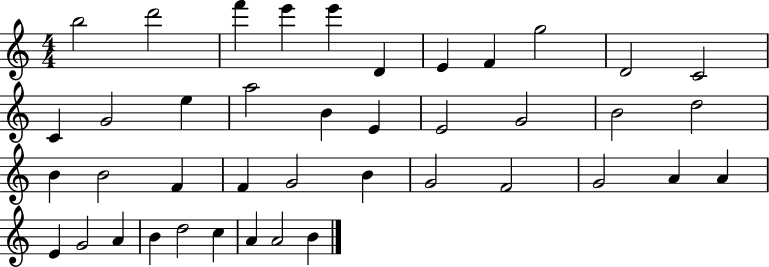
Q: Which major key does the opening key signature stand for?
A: C major